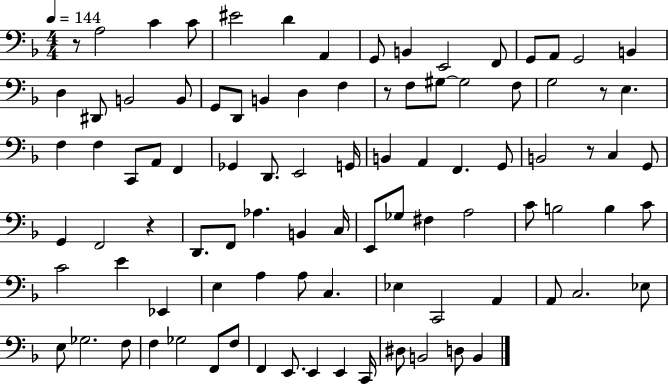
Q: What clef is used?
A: bass